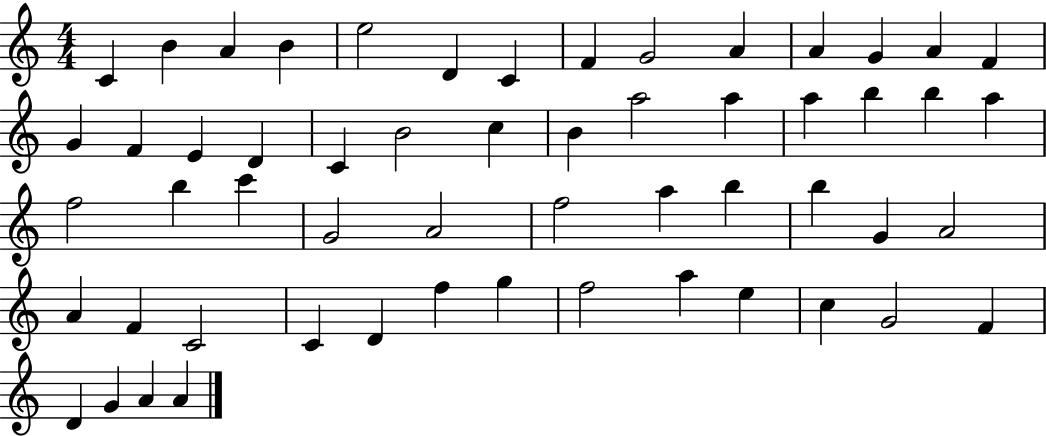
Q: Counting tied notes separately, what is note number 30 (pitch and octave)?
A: B5